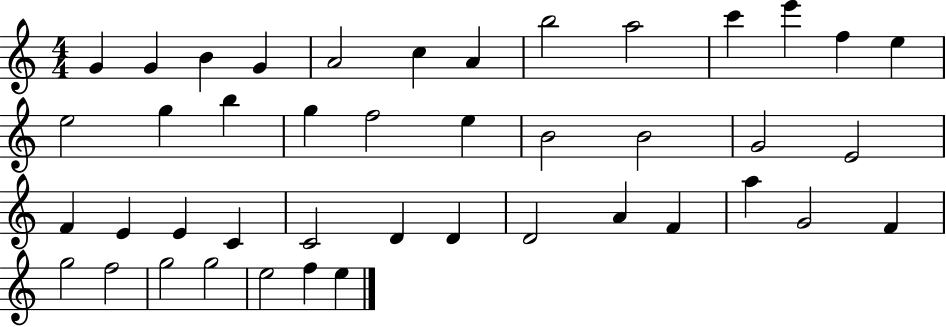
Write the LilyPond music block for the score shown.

{
  \clef treble
  \numericTimeSignature
  \time 4/4
  \key c \major
  g'4 g'4 b'4 g'4 | a'2 c''4 a'4 | b''2 a''2 | c'''4 e'''4 f''4 e''4 | \break e''2 g''4 b''4 | g''4 f''2 e''4 | b'2 b'2 | g'2 e'2 | \break f'4 e'4 e'4 c'4 | c'2 d'4 d'4 | d'2 a'4 f'4 | a''4 g'2 f'4 | \break g''2 f''2 | g''2 g''2 | e''2 f''4 e''4 | \bar "|."
}